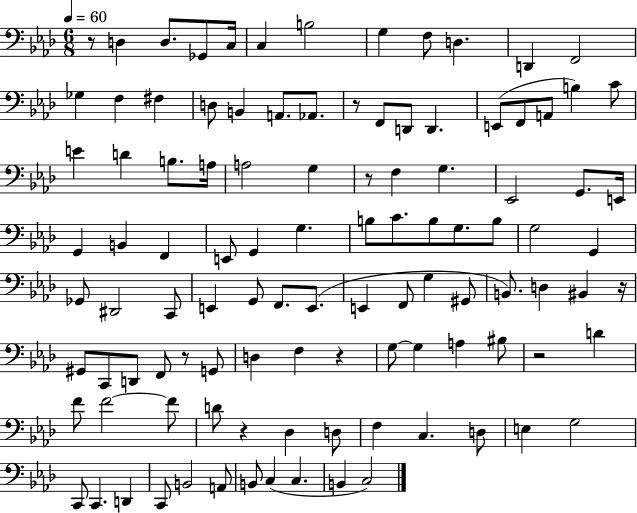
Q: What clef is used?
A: bass